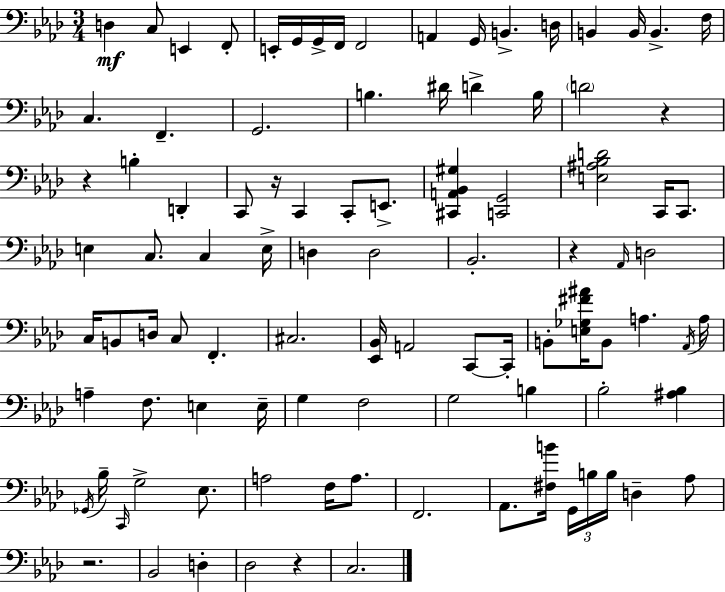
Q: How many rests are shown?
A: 6